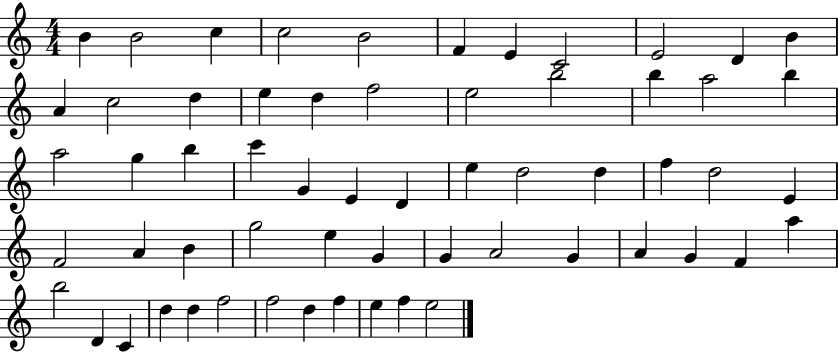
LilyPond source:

{
  \clef treble
  \numericTimeSignature
  \time 4/4
  \key c \major
  b'4 b'2 c''4 | c''2 b'2 | f'4 e'4 c'2 | e'2 d'4 b'4 | \break a'4 c''2 d''4 | e''4 d''4 f''2 | e''2 b''2 | b''4 a''2 b''4 | \break a''2 g''4 b''4 | c'''4 g'4 e'4 d'4 | e''4 d''2 d''4 | f''4 d''2 e'4 | \break f'2 a'4 b'4 | g''2 e''4 g'4 | g'4 a'2 g'4 | a'4 g'4 f'4 a''4 | \break b''2 d'4 c'4 | d''4 d''4 f''2 | f''2 d''4 f''4 | e''4 f''4 e''2 | \break \bar "|."
}